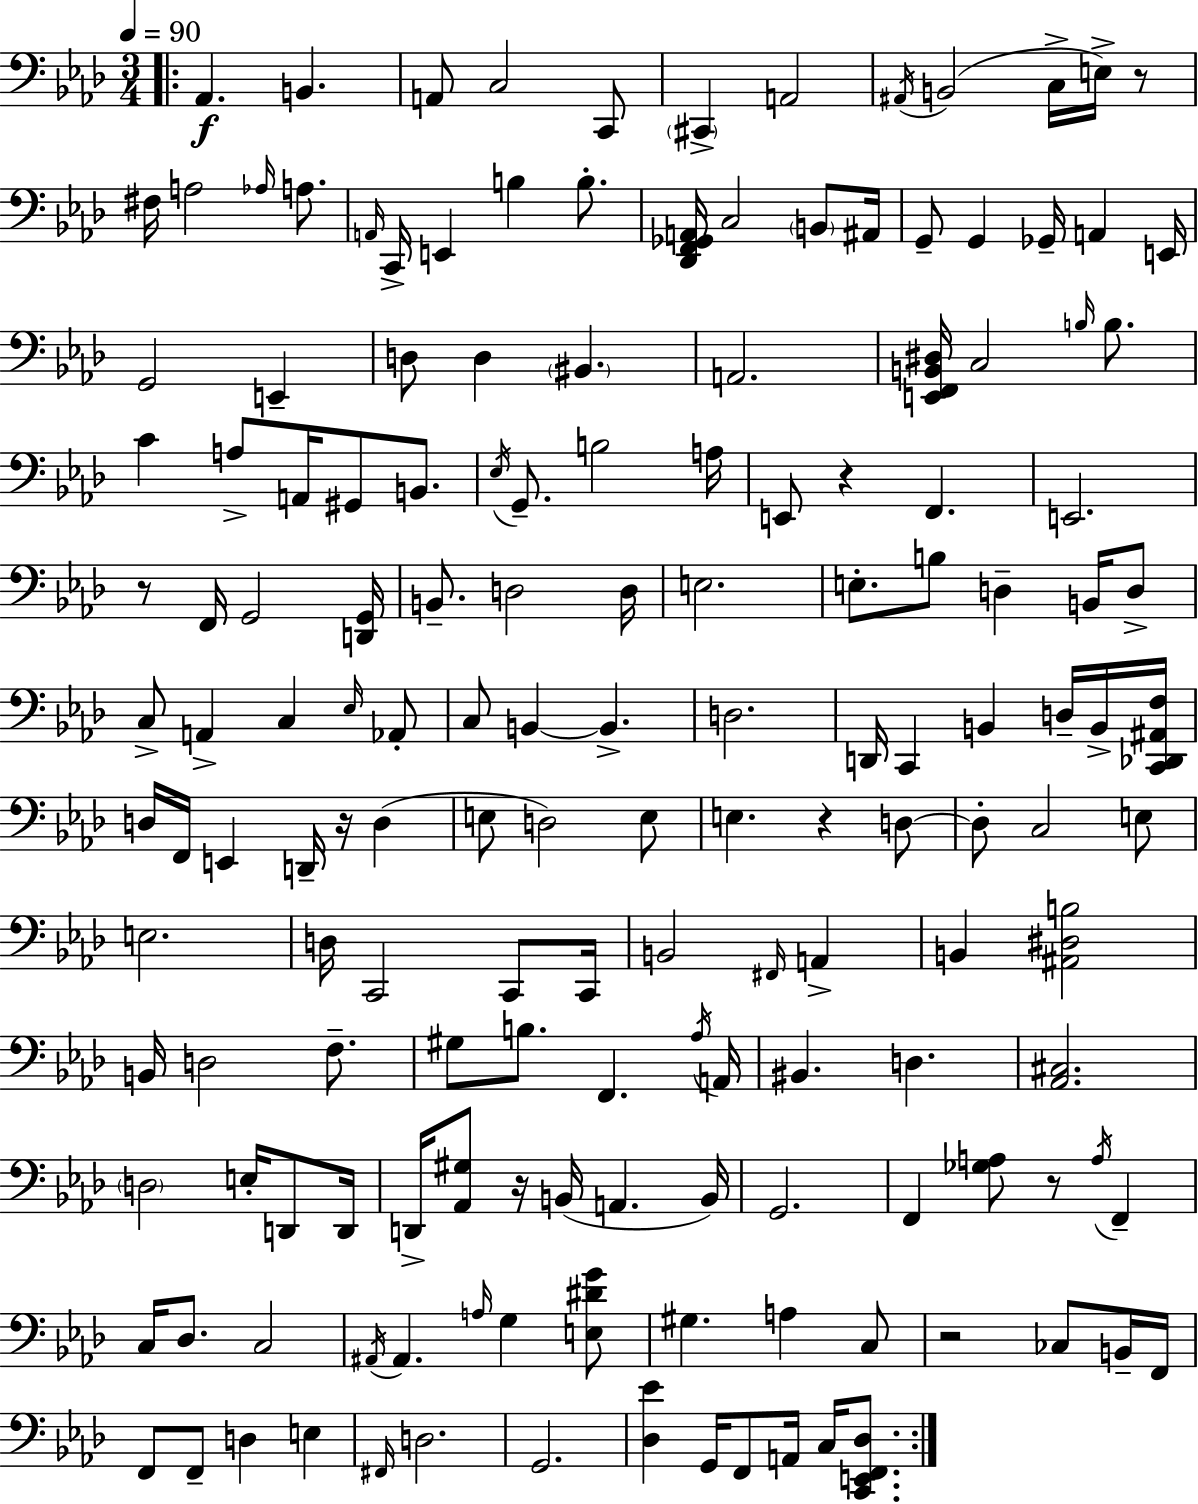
X:1
T:
M:3/4
L:1/8
Q:1/4=90
K:Ab clef=bass
|: !f!A,,3 =B,,3 | =A,, C,4 C,, | !accent!^C,,2 =A,,4 | {/^A,,/2} (=B,,4 !accent!C,/2 !accent!=E,/2) z |
^F,/2 =A,4 {_A,/2} =A,3/2 | {=A,,/2} !accent!C,,/2 =E,,2 =B,2 .=B,3/2 | [D,,F,,_G,,=A,,]/2 C,4 =B,, ^A,,/2 | !tenuto!G,, G,,2 !tenuto!_G,,/2 =A,,2 =E,,/2 |
G,,4 !tenuto!=E,,2 | =D, =D,2 ^B,,3 | =A,,6 | [=E,,F,,=B,,^D,]/2 C,4 {=B,/2} =B,3/2 |
C2 !accent!=A, =A,,/2 ^G,, =B,,3/2 | {/E,/2} !tenuto!G,,3/2 =B,4 =A,/2 | =E,, z2 F,,3 | =E,,6 |
z F,,/2 G,,4 [=D,,G,,]/2 | !tenuto!=B,,3/2 =D,4 =D,/2 | =E,6 | .=E,3/2 =B, !tenuto!=D,2 =B,,/2 !accent!=D, |
!accent!C, !accent!=A,,2 C,2 {E,/2} ._A,, | C, =B,,2- !accent!=B,,3 | =D,6 | =D,,/2 C,,2 =B,,2 !tenuto!=D,/2 !accent!=B,,/2 [C,,_D,,^A,,F,]/2 |
=D,/2 F,,/2 =E,,2 !tenuto!=D,,/2 z/2 (=D,2 | =E, =D,4) =E, | =E,3 z2 =D,- | .=D, C,4 =E, |
=E,6 | =D,/2 C,,4 C,, C,,/2 | =B,,4 {^F,,/2} !accent!=A,,2 | =B,,2 [^A,,^D,=B,]4 |
=B,,/2 =D,4 !tenuto!F,3/2 | ^G, =B,3/2 F,,3 {/A,/2} =A,,/2 | ^B,,3 =D,3 | [A,,^C,]6 |
=D,4 .=E,/2 =D,, =D,,/2 | !accent!=D,,/2 [A,,^G,] z/2 (=B,,/2 =A,,3 =B,,/2) | G,,6 | F,,2 [_G,=A,] z {/=A,/2} !tenuto!F,,2 |
C,/2 D,3/2 C,4 | {/^A,,/2} ^A,,3 {=A,/2} G,2 [=E,^DG] | ^G,3 =A,2 C, | z4 _C, !tenuto!=B,,/2 F,,/2 |
F,, !tenuto!F,, =D,2 =E,2 | {^F,,/2} =D,6 | G,,6 | [D,E]2 G,,/2 F,, =A,,/2 C,/2 [C,,=E,,F,,D,]3/2 :|